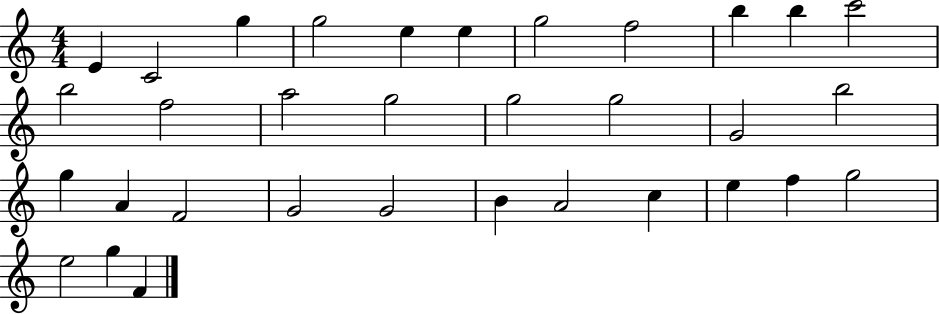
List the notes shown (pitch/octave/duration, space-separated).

E4/q C4/h G5/q G5/h E5/q E5/q G5/h F5/h B5/q B5/q C6/h B5/h F5/h A5/h G5/h G5/h G5/h G4/h B5/h G5/q A4/q F4/h G4/h G4/h B4/q A4/h C5/q E5/q F5/q G5/h E5/h G5/q F4/q